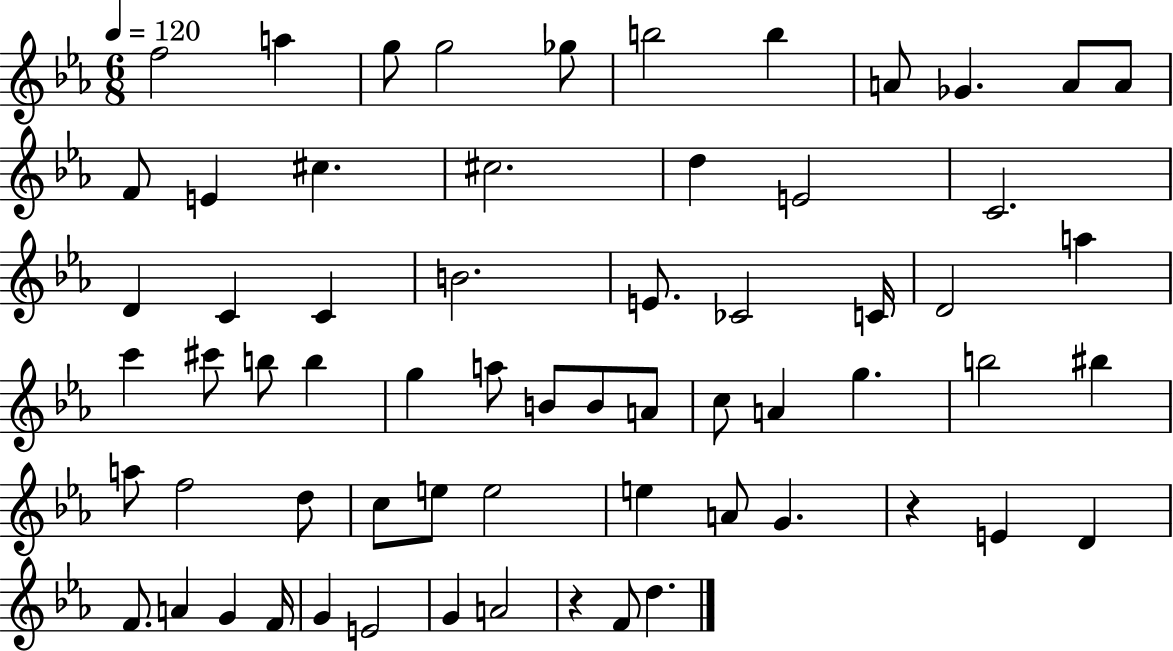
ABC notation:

X:1
T:
M:6/8
L:1/8
Q:1/4=120
K:Eb
f4 =a2 | g g4 _g | =b4 =b2 | =A _G3 =A =A |
F =E2 ^c3 | ^c6 | d2 =E4 | C6 |
D2 C2 C2 | =B6 | =E3/2 _C4 =C/2 | D4 =a2 |
c'2 ^c' =b =b2 | g2 =a =B =B =A | c =A2 g3 | =b4 ^b2 |
=a f4 d | c =e =e4 | =e2 =A G3 | z2 =E2 D2 |
F3/2 =A2 G2 F/2 | G2 =E4 | G2 =A4 | z2 F d3 |]